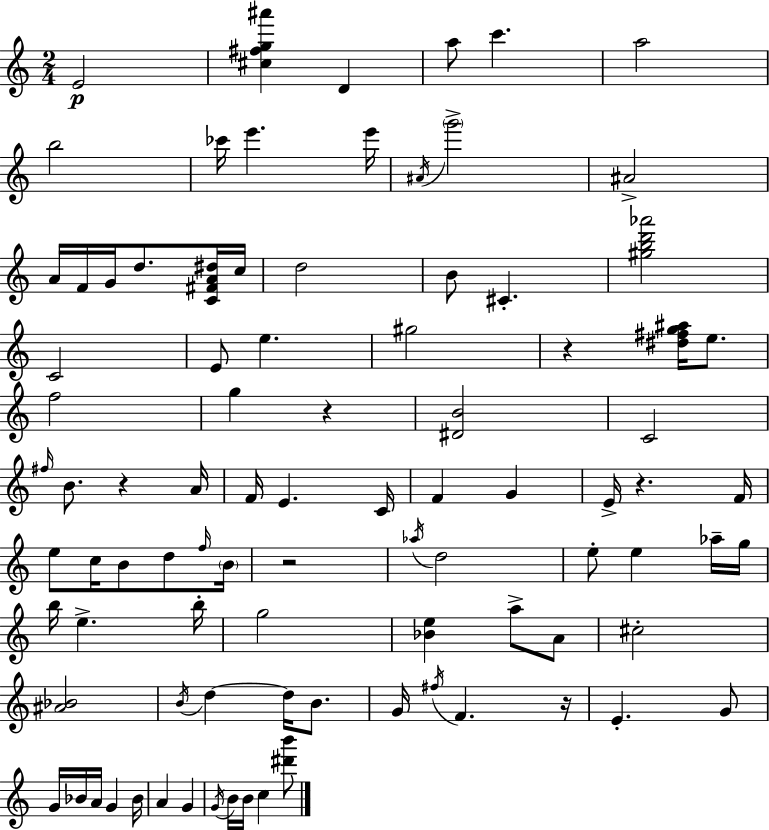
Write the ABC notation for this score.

X:1
T:
M:2/4
L:1/8
K:Am
!p!E4 | [^c^fg^a']2 D2 | a c'3 | a4 |
b4 | _c'/2 e'3 e'/2 | {/^A/2} !accent!g'4 | !accent!^A4 |
A/2 F/2 G/2 d3/2 [C^FA^d]/2 c/2 | d4 | B .^C3 | [^gbd'_a']4 |
C4 | E e3 | ^g4 | z2 [^d^fg^a]/2 e3/2 |
f4 | g2 z2 | [^DB]4 | C4 |
{^f/2} B3/2 z2 A/2 | F/2 E3 C/2 | F2 G2 | !accent!E/2 z3 F/2 |
e c/2 B d {f/2} B/2 | z4 | {/_a/2} d4 | .e e2 !tenuto!_a/2 g/2 |
b/2 !accent!e3 .b/2 | g4 | [_Be]2 !accent!a A | .^c4 |
[^A_B]4 | {/B/2} d2- d/2 B3/2 | G/2 {/^f/2} =F3 z/2 | .E3 G |
G/2 _B/2 A/2 G2 _B/2 | A2 G2 | {/G/2} B/2 B/2 c2 [^d'b'] |]